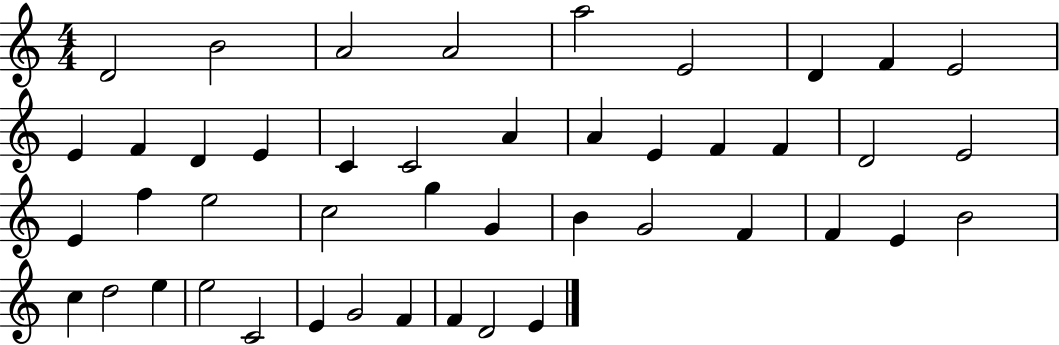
X:1
T:
M:4/4
L:1/8
K:C
D4 B4 | A4 A4 | a4 E4 | D2 F2 E4 |
E2 F2 D2 E2 | C2 C4 A2 | A2 E2 F2 F2 | D4 E4 |
E2 f2 e4 | c4 g2 G2 | B2 G4 F2 | F2 E2 B4 |
c2 d4 e2 | e4 C4 | E2 G4 F2 | F2 D4 E2 |]